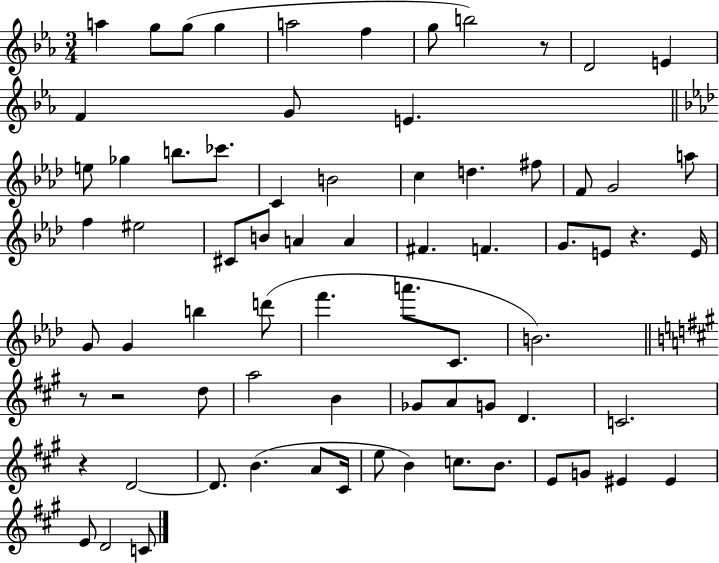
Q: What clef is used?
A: treble